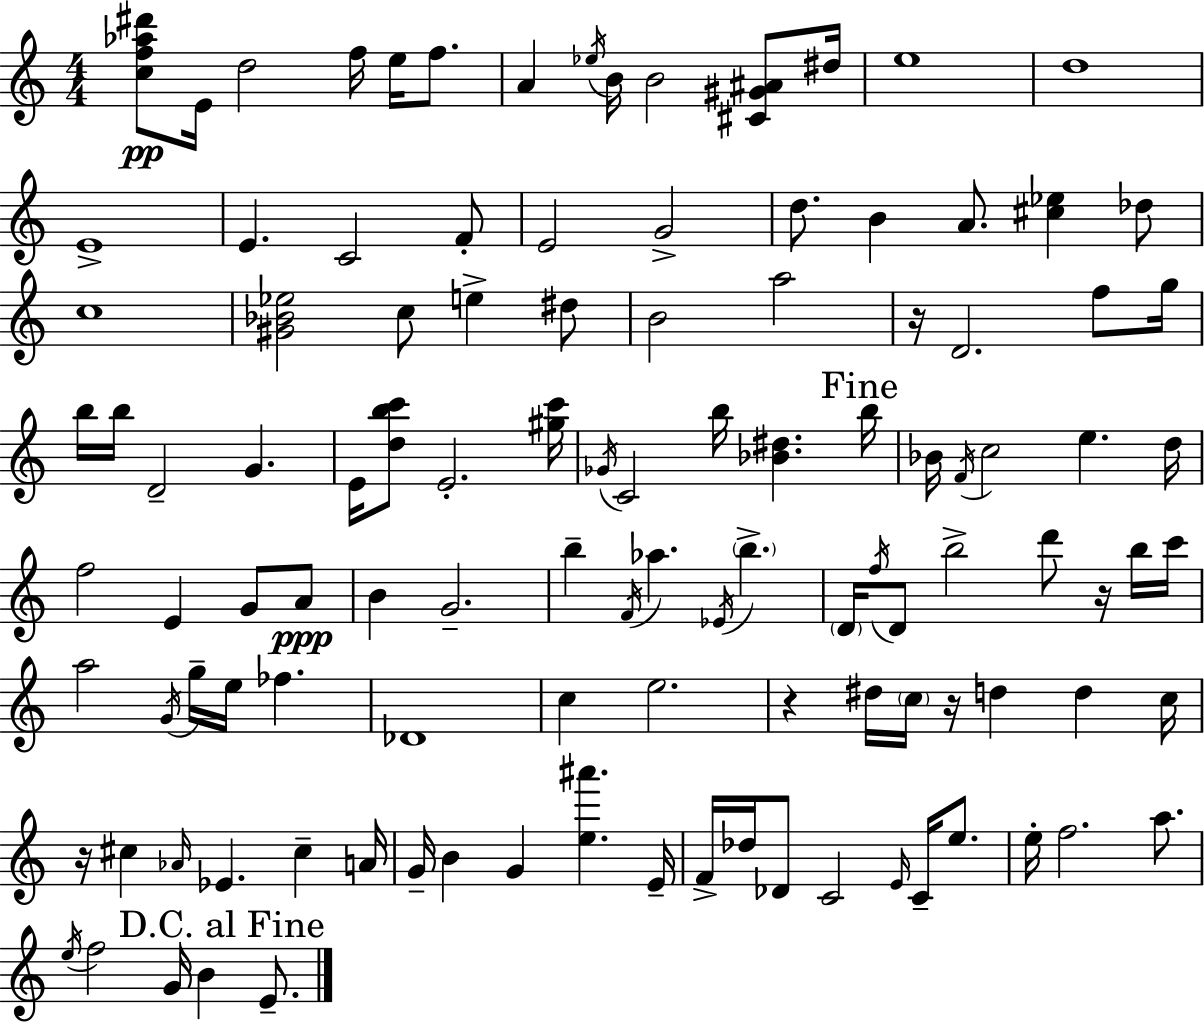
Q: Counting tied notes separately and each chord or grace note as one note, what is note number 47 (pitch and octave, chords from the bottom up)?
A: [Bb4,D#5]